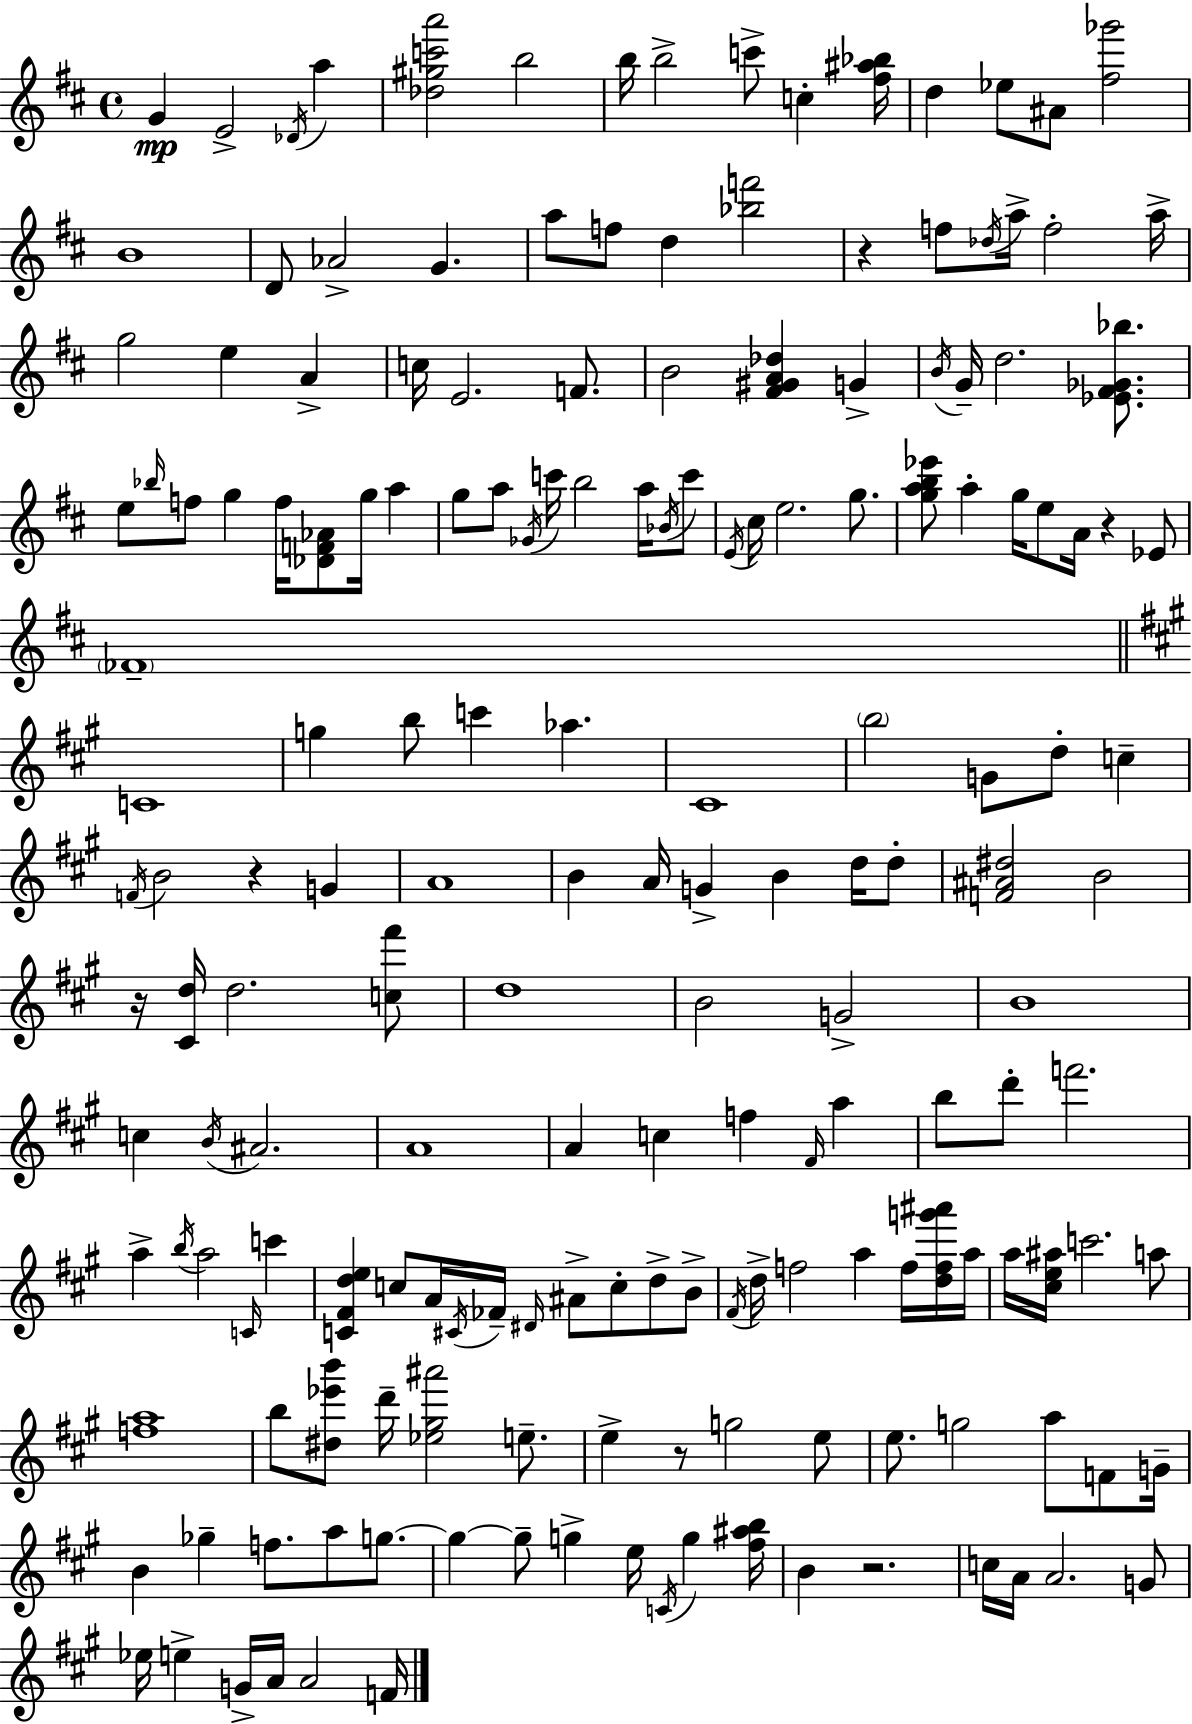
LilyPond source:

{
  \clef treble
  \time 4/4
  \defaultTimeSignature
  \key d \major
  g'4\mp e'2-> \acciaccatura { des'16 } a''4 | <des'' gis'' c''' a'''>2 b''2 | b''16 b''2-> c'''8-> c''4-. <fis'' ais'' bes''>16 | d''4 ees''8 ais'8 <fis'' ges'''>2 | \break b'1 | d'8 aes'2-> g'4. | a''8 f''8 d''4 <bes'' f'''>2 | r4 f''8 \acciaccatura { des''16 } a''16-> f''2-. a''16-> | \break g''2 e''4 a'4-> | c''16 e'2. f'8. | b'2 <fis' gis' a' des''>4 g'4-> | \acciaccatura { b'16 } g'16-- d''2. <ees' fis' ges' bes''>8. | \break e''8 \grace { bes''16 } f''8 g''4 f''16 <des' f' aes'>8 g''16 a''4 | g''8 a''8 \acciaccatura { ges'16 } c'''16 b''2 a''16 \acciaccatura { bes'16 } c'''8 | \acciaccatura { e'16 } cis''16 e''2. g''8. | <g'' a'' b'' ees'''>8 a''4-. g''16 e''8 a'16 r4 ees'8 | \break \parenthesize fes'1-- | \bar "||" \break \key a \major c'1 | g''4 b''8 c'''4 aes''4. | cis'1 | \parenthesize b''2 g'8 d''8-. c''4-- | \break \acciaccatura { f'16 } b'2 r4 g'4 | a'1 | b'4 a'16 g'4-> b'4 d''16 d''8-. | <f' ais' dis''>2 b'2 | \break r16 <cis' d''>16 d''2. <c'' fis'''>8 | d''1 | b'2 g'2-> | b'1 | \break c''4 \acciaccatura { b'16 } ais'2. | a'1 | a'4 c''4 f''4 \grace { fis'16 } a''4 | b''8 d'''8-. f'''2. | \break a''4-> \acciaccatura { b''16 } a''2 \grace { c'16 } c'''4 | <c' fis' d'' e''>4 c''8 a'16 \acciaccatura { cis'16 } fes'16-- \grace { dis'16 } ais'8-> c''8-. d''8-> b'8-> | \acciaccatura { fis'16 } d''16-> f''2 a''4 f''16 <d'' f'' g''' ais'''>16 a''16 | a''16 <cis'' e'' ais''>16 c'''2. a''8 | \break <f'' a''>1 | b''8 <dis'' ees''' b'''>8 d'''16-- <ees'' gis'' ais'''>2 e''8.-- | e''4-> r8 g''2 e''8 | e''8. g''2 a''8 f'8 g'16-- | \break b'4 ges''4-- f''8. a''8 g''8.~ | g''4~ g''8-- g''4-> e''16 \acciaccatura { c'16 } g''4 <fis'' ais'' b''>16 | b'4 r2. | c''16 a'16 a'2. g'8 | \break ees''16 e''4-> g'16-> a'16 a'2 f'16 | \bar "|."
}